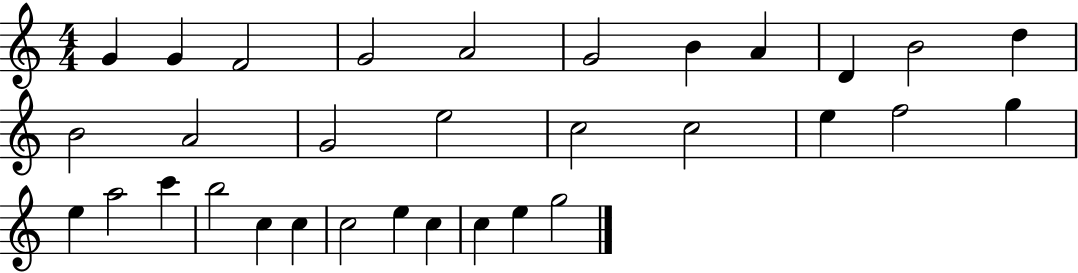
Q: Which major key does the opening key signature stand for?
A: C major